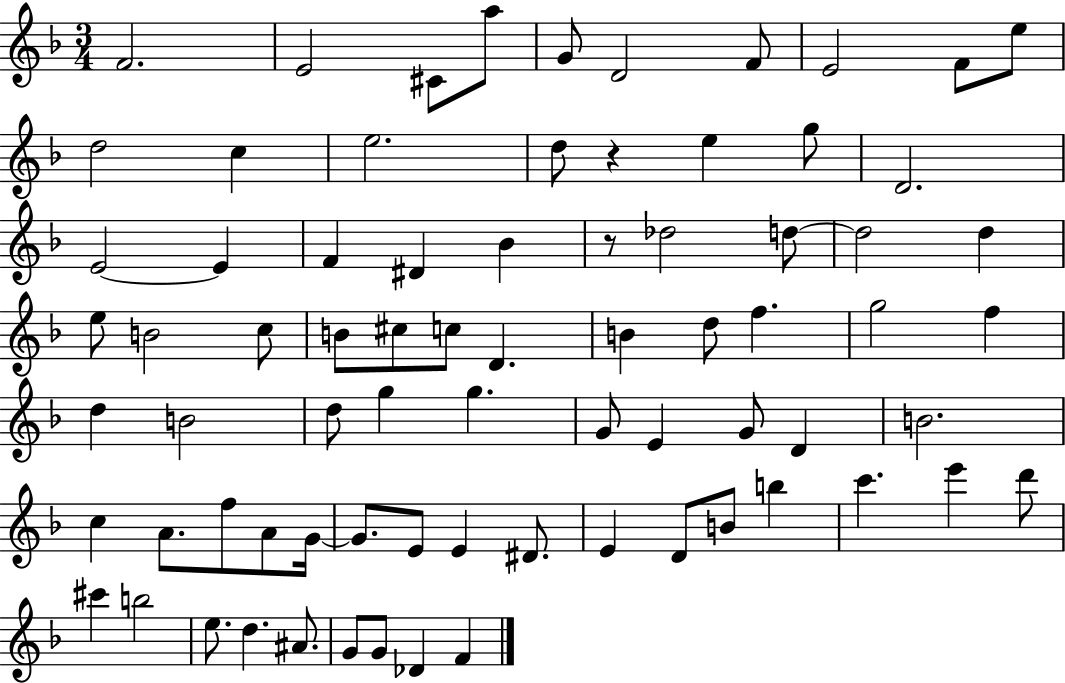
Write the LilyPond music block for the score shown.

{
  \clef treble
  \numericTimeSignature
  \time 3/4
  \key f \major
  f'2. | e'2 cis'8 a''8 | g'8 d'2 f'8 | e'2 f'8 e''8 | \break d''2 c''4 | e''2. | d''8 r4 e''4 g''8 | d'2. | \break e'2~ e'4 | f'4 dis'4 bes'4 | r8 des''2 d''8~ | d''2 d''4 | \break e''8 b'2 c''8 | b'8 cis''8 c''8 d'4. | b'4 d''8 f''4. | g''2 f''4 | \break d''4 b'2 | d''8 g''4 g''4. | g'8 e'4 g'8 d'4 | b'2. | \break c''4 a'8. f''8 a'8 g'16~ | g'8. e'8 e'4 dis'8. | e'4 d'8 b'8 b''4 | c'''4. e'''4 d'''8 | \break cis'''4 b''2 | e''8. d''4. ais'8. | g'8 g'8 des'4 f'4 | \bar "|."
}